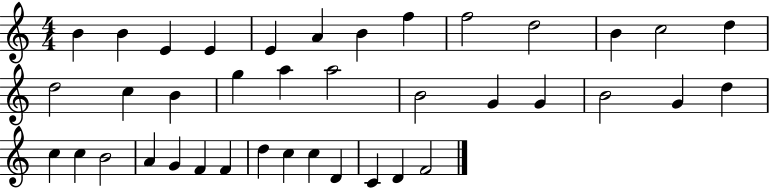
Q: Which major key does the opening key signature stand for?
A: C major